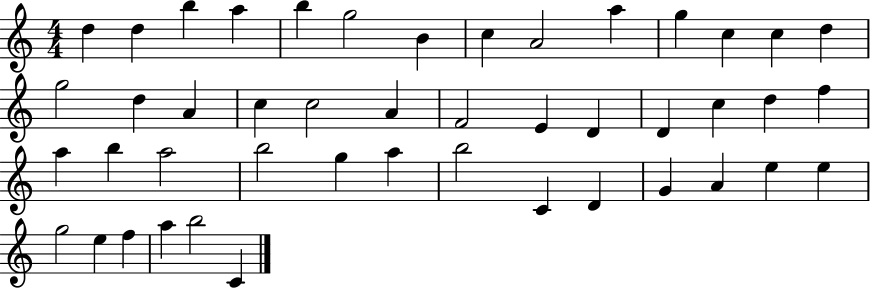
D5/q D5/q B5/q A5/q B5/q G5/h B4/q C5/q A4/h A5/q G5/q C5/q C5/q D5/q G5/h D5/q A4/q C5/q C5/h A4/q F4/h E4/q D4/q D4/q C5/q D5/q F5/q A5/q B5/q A5/h B5/h G5/q A5/q B5/h C4/q D4/q G4/q A4/q E5/q E5/q G5/h E5/q F5/q A5/q B5/h C4/q